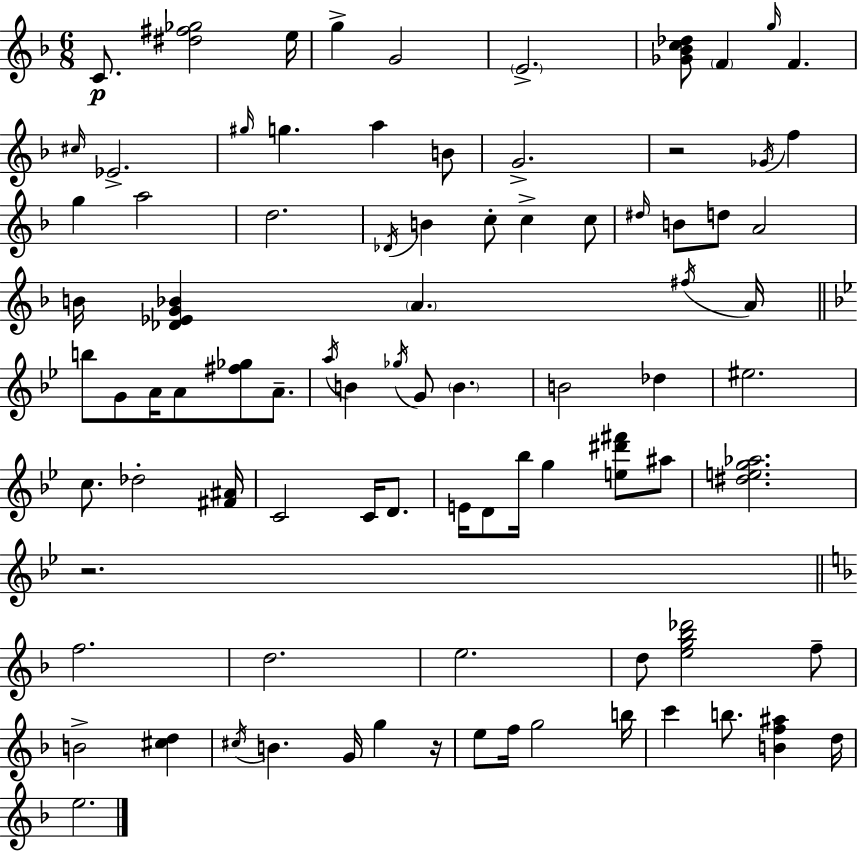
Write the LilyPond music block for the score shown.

{
  \clef treble
  \numericTimeSignature
  \time 6/8
  \key f \major
  c'8.\p <dis'' fis'' ges''>2 e''16 | g''4-> g'2 | \parenthesize e'2.-> | <ges' bes' c'' des''>8 \parenthesize f'4 \grace { g''16 } f'4. | \break \grace { cis''16 } ees'2.-> | \grace { gis''16 } g''4. a''4 b'8 | g'2.-> | r2 \acciaccatura { ges'16 } f''4 | \break g''4 a''2 | d''2. | \acciaccatura { des'16 } b'4 c''8-. c''4-> c''8 | \grace { dis''16 } b'8 d''8 a'2 | \break b'16 <des' ees' g' bes'>4 \parenthesize a'4. \acciaccatura { fis''16 } a'16 | \bar "||" \break \key bes \major b''8 g'8 a'16 a'8 <fis'' ges''>8 a'8.-- | \acciaccatura { a''16 } b'4 \acciaccatura { ges''16 } g'8 \parenthesize b'4. | b'2 des''4 | eis''2. | \break c''8. des''2-. <fis' ais'>16 | c'2 c'16 d'8. | e'16 d'8 bes''16 g''4 <e'' dis''' fis'''>8 ais''8 | <dis'' e'' g'' aes''>2. | \break r2. | \bar "||" \break \key f \major f''2. | d''2. | e''2. | d''8 <e'' g'' bes'' des'''>2 f''8-- | \break b'2-> <cis'' d''>4 | \acciaccatura { cis''16 } b'4. g'16 g''4 r16 | e''8 f''16 g''2 b''16 | c'''4 b''8. <b' f'' ais''>4 d''16 | \break e''2. | \bar "|."
}